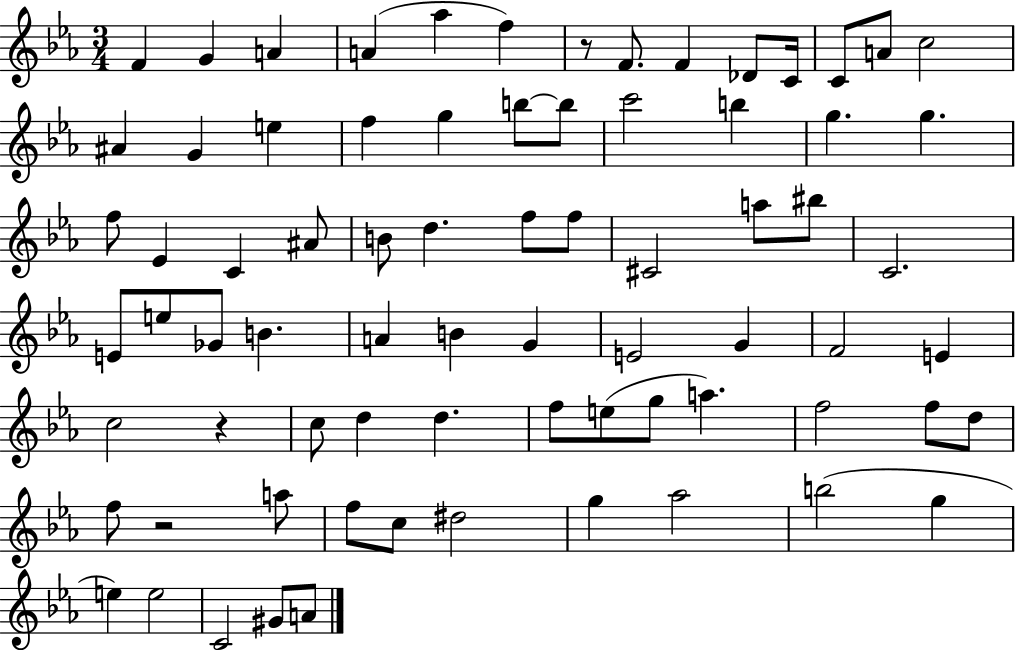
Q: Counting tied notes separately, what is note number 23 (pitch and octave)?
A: G5